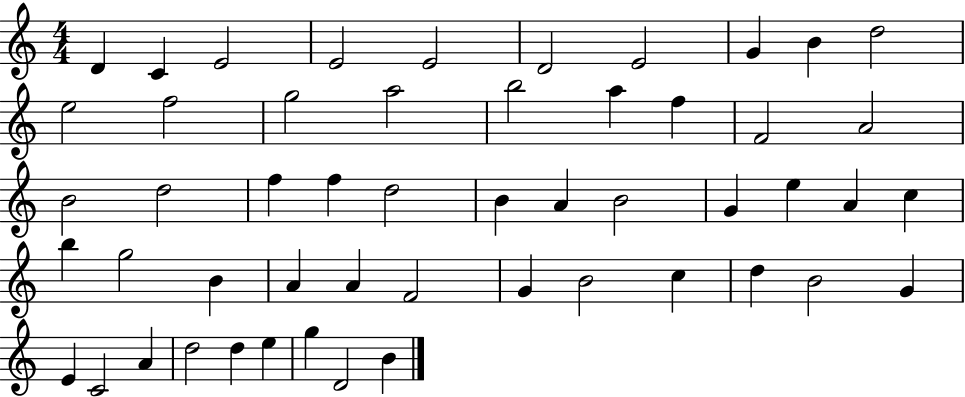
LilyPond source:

{
  \clef treble
  \numericTimeSignature
  \time 4/4
  \key c \major
  d'4 c'4 e'2 | e'2 e'2 | d'2 e'2 | g'4 b'4 d''2 | \break e''2 f''2 | g''2 a''2 | b''2 a''4 f''4 | f'2 a'2 | \break b'2 d''2 | f''4 f''4 d''2 | b'4 a'4 b'2 | g'4 e''4 a'4 c''4 | \break b''4 g''2 b'4 | a'4 a'4 f'2 | g'4 b'2 c''4 | d''4 b'2 g'4 | \break e'4 c'2 a'4 | d''2 d''4 e''4 | g''4 d'2 b'4 | \bar "|."
}